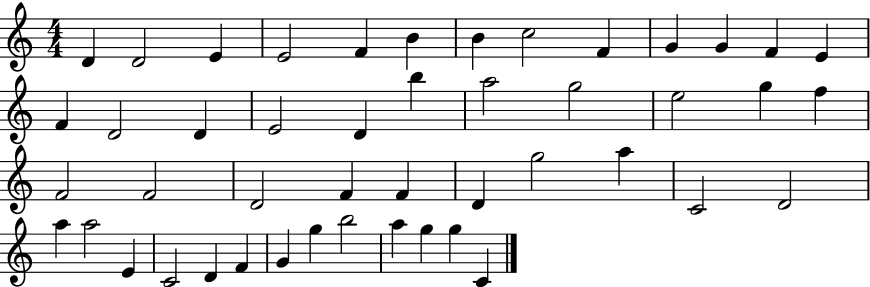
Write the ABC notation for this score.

X:1
T:
M:4/4
L:1/8
K:C
D2 D4 E2 | E4 F2 B2 | B2 c4 F2 | G2 G2 F2 E2 |
F2 D4 D2 | E4 D2 b2 | a4 g4 | e4 g2 f2 |
F4 F4 | D4 F2 F2 | D2 g4 a2 | C4 D4 |
a2 a4 E2 | C4 D2 F2 | G2 g2 b4 | a2 g2 g2 C2 |]